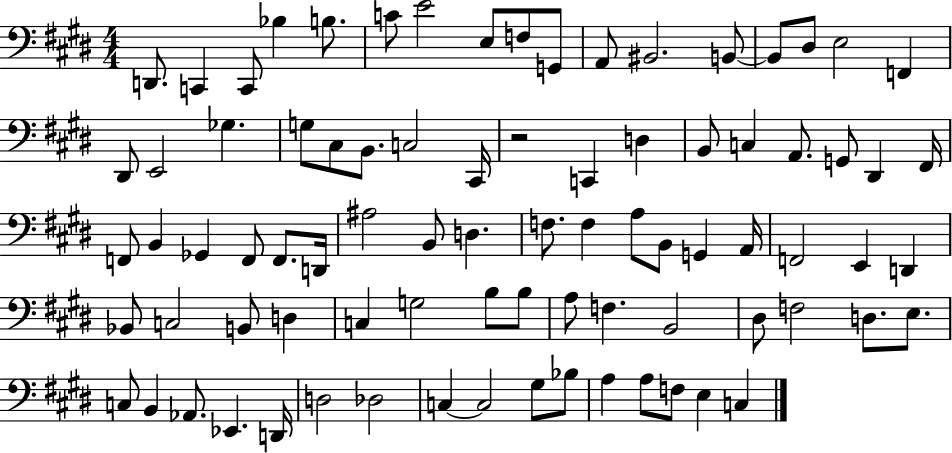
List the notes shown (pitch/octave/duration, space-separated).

D2/e. C2/q C2/e Bb3/q B3/e. C4/e E4/h E3/e F3/e G2/e A2/e B#2/h. B2/e B2/e D#3/e E3/h F2/q D#2/e E2/h Gb3/q. G3/e C#3/e B2/e. C3/h C#2/s R/h C2/q D3/q B2/e C3/q A2/e. G2/e D#2/q F#2/s F2/e B2/q Gb2/q F2/e F2/e. D2/s A#3/h B2/e D3/q. F3/e. F3/q A3/e B2/e G2/q A2/s F2/h E2/q D2/q Bb2/e C3/h B2/e D3/q C3/q G3/h B3/e B3/e A3/e F3/q. B2/h D#3/e F3/h D3/e. E3/e. C3/e B2/q Ab2/e. Eb2/q. D2/s D3/h Db3/h C3/q C3/h G#3/e Bb3/e A3/q A3/e F3/e E3/q C3/q